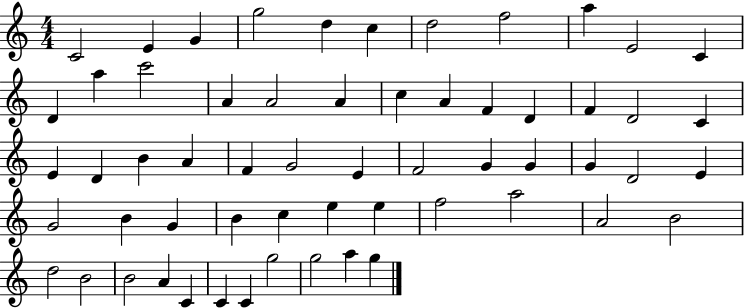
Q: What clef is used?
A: treble